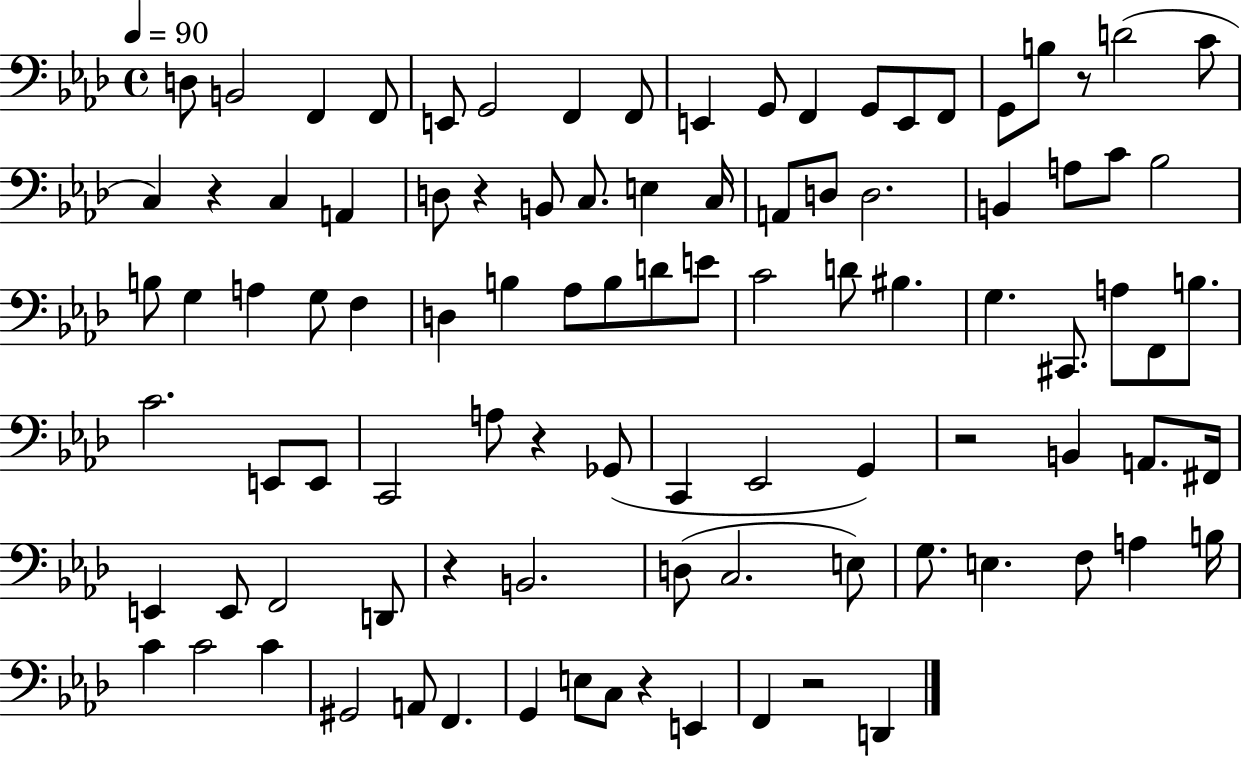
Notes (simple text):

D3/e B2/h F2/q F2/e E2/e G2/h F2/q F2/e E2/q G2/e F2/q G2/e E2/e F2/e G2/e B3/e R/e D4/h C4/e C3/q R/q C3/q A2/q D3/e R/q B2/e C3/e. E3/q C3/s A2/e D3/e D3/h. B2/q A3/e C4/e Bb3/h B3/e G3/q A3/q G3/e F3/q D3/q B3/q Ab3/e B3/e D4/e E4/e C4/h D4/e B#3/q. G3/q. C#2/e. A3/e F2/e B3/e. C4/h. E2/e E2/e C2/h A3/e R/q Gb2/e C2/q Eb2/h G2/q R/h B2/q A2/e. F#2/s E2/q E2/e F2/h D2/e R/q B2/h. D3/e C3/h. E3/e G3/e. E3/q. F3/e A3/q B3/s C4/q C4/h C4/q G#2/h A2/e F2/q. G2/q E3/e C3/e R/q E2/q F2/q R/h D2/q